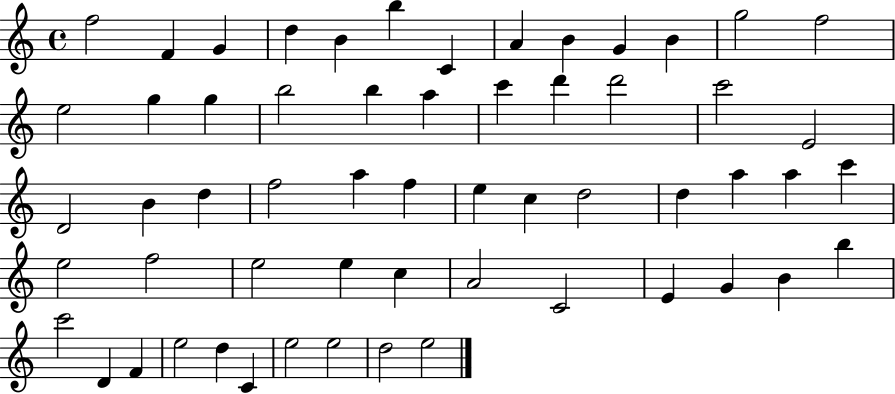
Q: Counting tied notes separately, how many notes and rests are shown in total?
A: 58